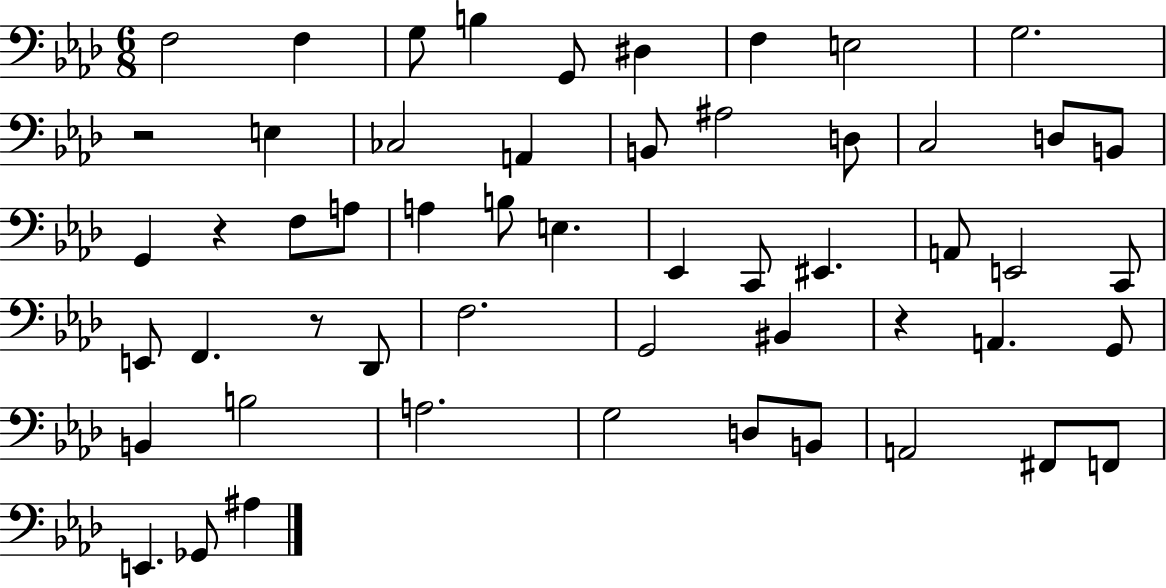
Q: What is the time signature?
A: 6/8